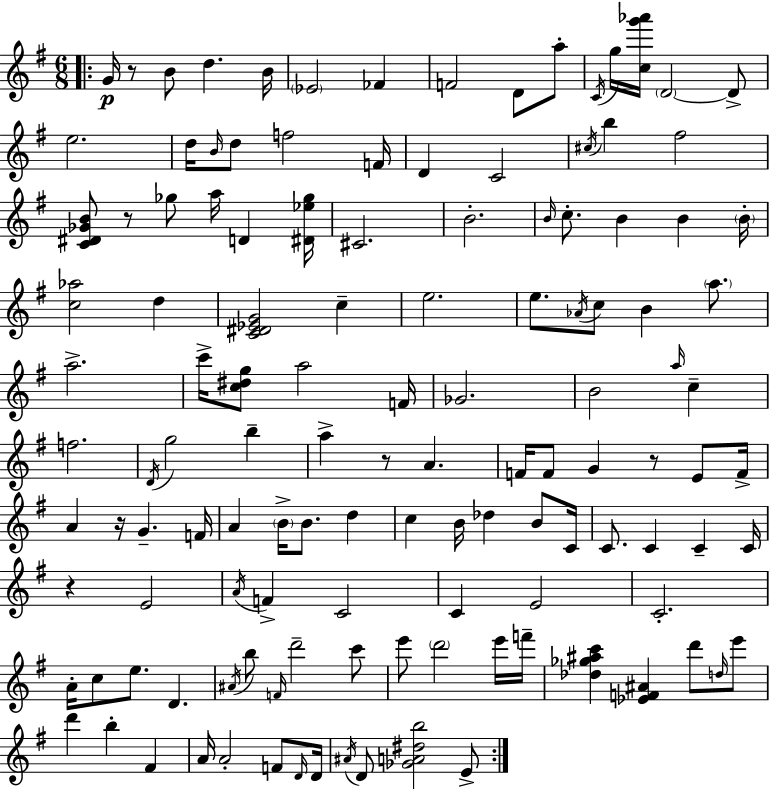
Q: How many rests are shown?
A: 6